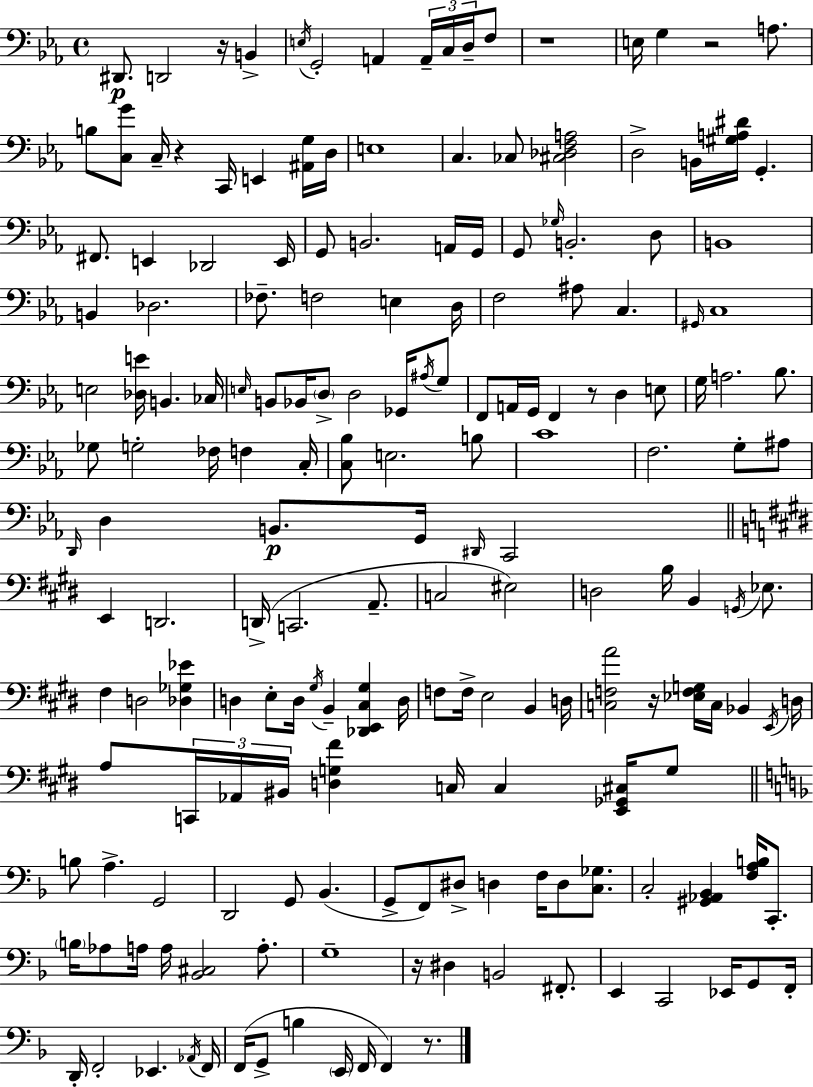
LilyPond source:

{
  \clef bass
  \time 4/4
  \defaultTimeSignature
  \key c \minor
  dis,8.\p d,2 r16 b,4-> | \acciaccatura { e16 } g,2-. a,4 \tuplet 3/2 { a,16-- c16 d16-- } f8 | r1 | e16 g4 r2 a8. | \break b8 <c g'>8 c16-- r4 c,16 e,4 <ais, g>16 d16 | e1 | c4. ces8 <cis des f a>2 | d2-> b,16 <gis a dis'>16 g,4.-. | \break fis,8. e,4 des,2 e,16 | g,8 b,2. a,16 g,16 | g,8 \grace { ges16 } b,2.-. d8 | b,1 | \break b,4 des2. | fes8.-- f2 e4 d16 | f2 ais8 c4. | \grace { gis,16 } c1 | \break e2 <des e'>16 b,4. ces16 | \grace { e16 } b,8 bes,16 \parenthesize d8-> d2 ges,16 \acciaccatura { ais16 } g8 | f,8 a,16 g,16 f,4 r8 d4 e8 | g16 a2. bes8. | \break ges8 g2-. fes16 f4 c16-. | <c bes>8 e2. b8 | c'1 | f2. g8-. ais8 | \break \grace { d,16 } d4 b,8.\p g,16 \grace { dis,16 } c,2 | \bar "||" \break \key e \major e,4 d,2. | d,16->( c,2. a,8.-- | c2 eis2) | d2 b16 b,4 \acciaccatura { g,16 } ees8. | \break fis4 d2 <des ges ees'>4 | d4 e8-. d16 \acciaccatura { gis16 } b,4-- <des, e, cis gis>4 d16 | f8 f16-> e2 b,4 d16 | <c f a'>2 r16 <ees f g>16 c16 bes,4 \acciaccatura { e,16 } d16 | \break a8 \tuplet 3/2 { c,16 aes,16 bis,16 } <d g fis'>4 c16 c4 <e, ges, cis>16 g8 | \bar "||" \break \key f \major b8 a4.-> g,2 | d,2 g,8 bes,4.( | g,8-> f,8) dis8-> d4 f16 d8 <c ges>8. | c2-. <gis, aes, bes,>4 <f a b>16 c,8.-. | \break \parenthesize b16 aes8 a16 a16 <bes, cis>2 a8.-. | g1-- | r16 dis4 b,2 fis,8.-. | e,4 c,2 ees,16 g,8 f,16-. | \break d,16-. f,2-. ees,4. \acciaccatura { aes,16 } f,16 | f,16( g,8-> b4 \parenthesize e,16 f,16 f,4) r8. | \bar "|."
}